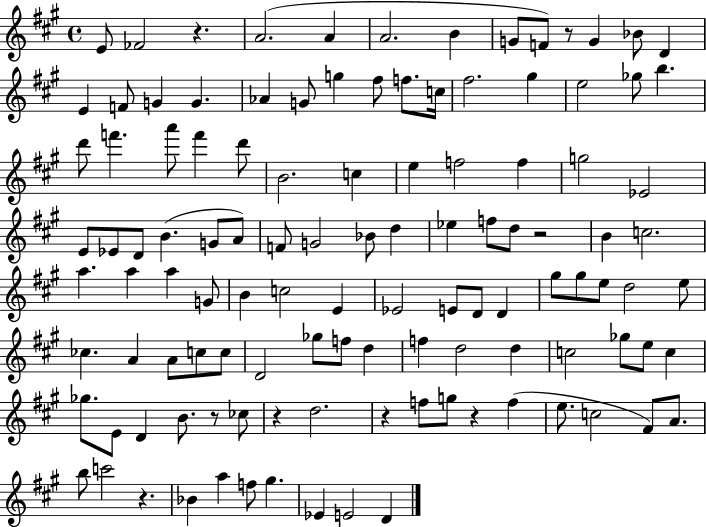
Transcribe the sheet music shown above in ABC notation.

X:1
T:
M:C
L:1/8
K:A
E _F4 z3 | (A6 A2 | A6 B2 | =G =F) z =G2 _B D2 |
E2 =F =G2 =G3 | _A2 =G =g2 f =f3/2 =c/2 | f6 g2 | e4 _g b3 |
d' =f'3 a' =f'2 d' | B6 =c2 | e2 =f4 =f2 | =g4 _E4 |
E _E D (B3 =G A) | =F =G4 _B d2 | _e2 =f d z4 | B2 =c6 |
a3 a2 a2 =G | B2 =c4 E2 | _E4 =E D D2 | g g e d4 e |
_c3 A2 A =c =c | D4 _g =f d2 | =f2 d4 d2 | =c4 _g e =c2 |
_g3/2 E D2 B3/2 z _c | z2 d6 | z2 =f =g z2 (=f2 | e3/2 =c4 F) A3/2 |
b =c'4 z3 | _B2 a2 =f g3 | _E2 =E4 D2 |]